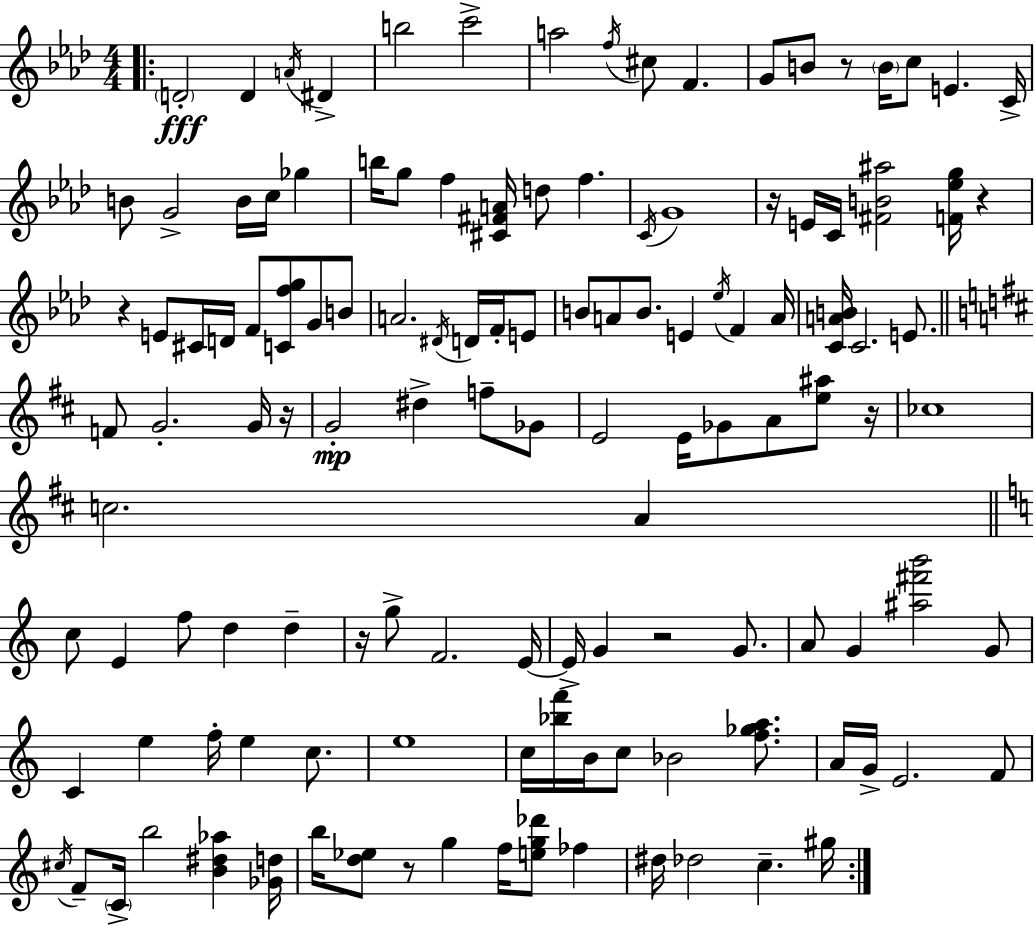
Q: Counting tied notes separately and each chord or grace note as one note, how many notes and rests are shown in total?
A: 126